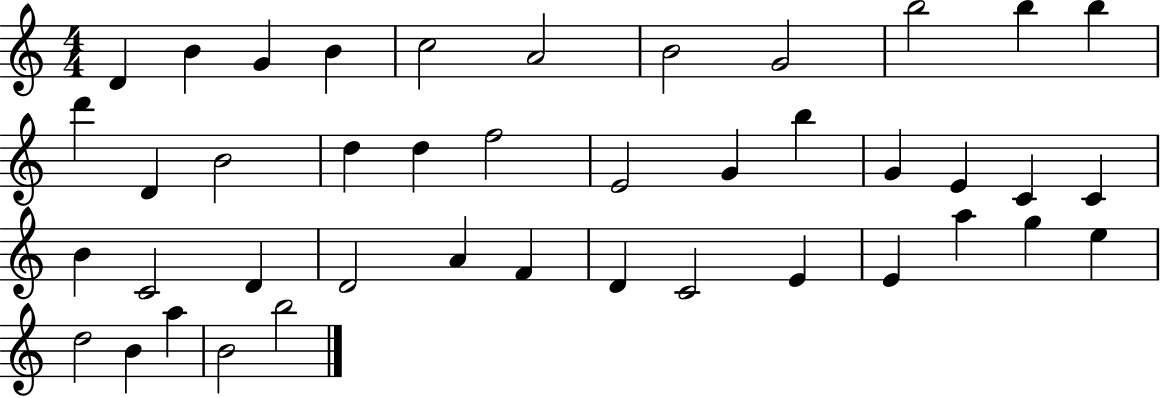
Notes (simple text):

D4/q B4/q G4/q B4/q C5/h A4/h B4/h G4/h B5/h B5/q B5/q D6/q D4/q B4/h D5/q D5/q F5/h E4/h G4/q B5/q G4/q E4/q C4/q C4/q B4/q C4/h D4/q D4/h A4/q F4/q D4/q C4/h E4/q E4/q A5/q G5/q E5/q D5/h B4/q A5/q B4/h B5/h